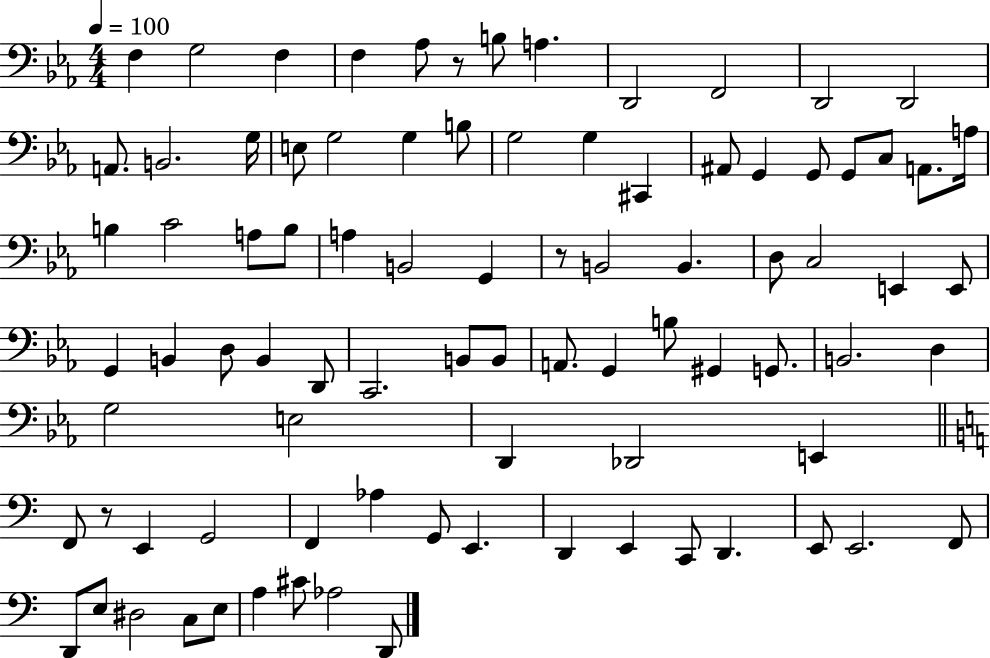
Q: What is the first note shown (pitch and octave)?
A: F3